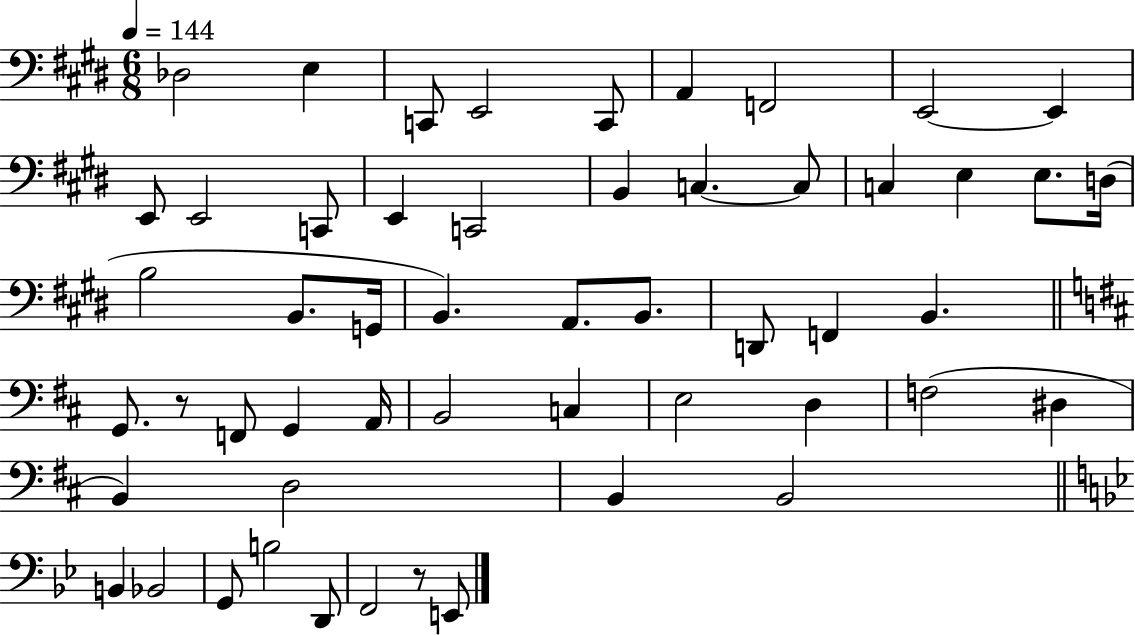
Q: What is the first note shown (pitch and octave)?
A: Db3